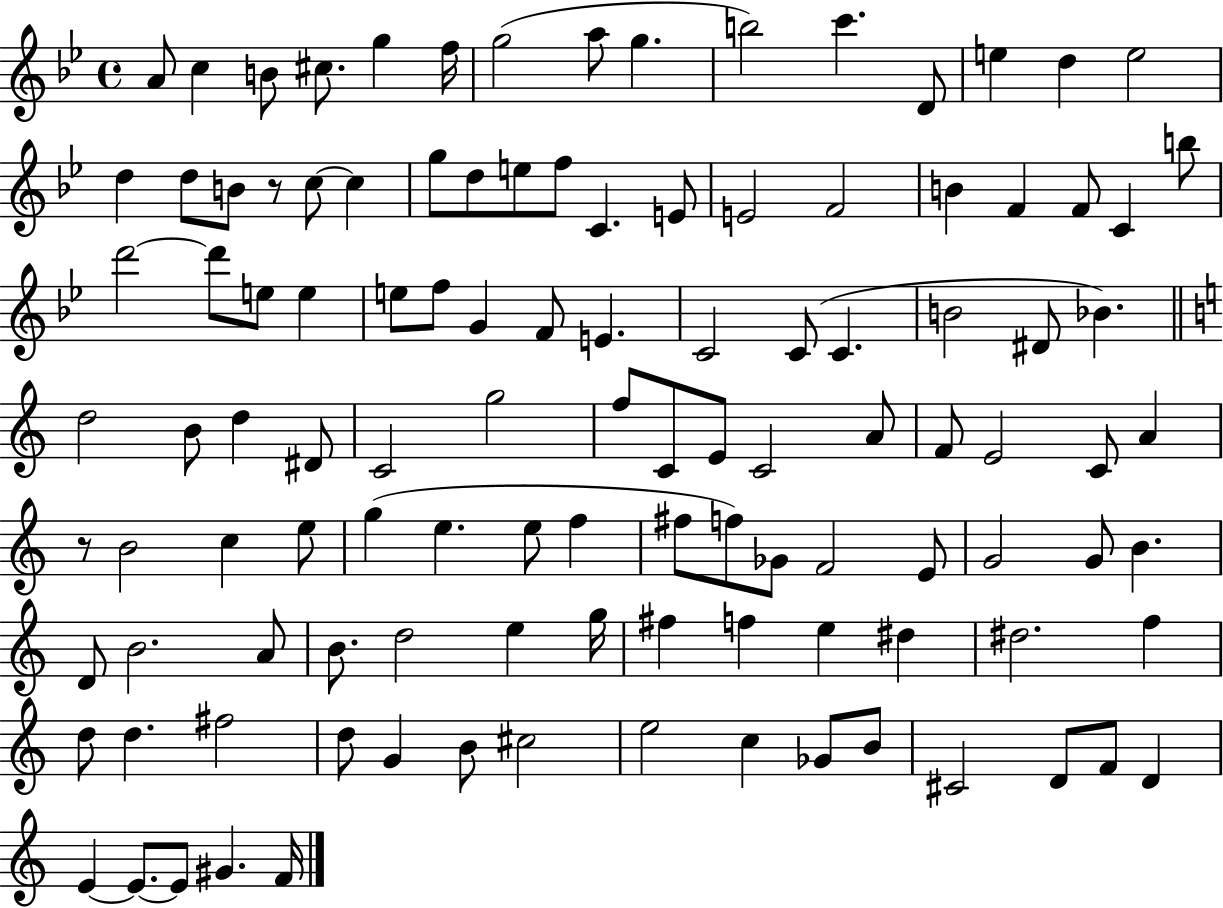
{
  \clef treble
  \time 4/4
  \defaultTimeSignature
  \key bes \major
  a'8 c''4 b'8 cis''8. g''4 f''16 | g''2( a''8 g''4. | b''2) c'''4. d'8 | e''4 d''4 e''2 | \break d''4 d''8 b'8 r8 c''8~ c''4 | g''8 d''8 e''8 f''8 c'4. e'8 | e'2 f'2 | b'4 f'4 f'8 c'4 b''8 | \break d'''2~ d'''8 e''8 e''4 | e''8 f''8 g'4 f'8 e'4. | c'2 c'8( c'4. | b'2 dis'8 bes'4.) | \break \bar "||" \break \key c \major d''2 b'8 d''4 dis'8 | c'2 g''2 | f''8 c'8 e'8 c'2 a'8 | f'8 e'2 c'8 a'4 | \break r8 b'2 c''4 e''8 | g''4( e''4. e''8 f''4 | fis''8 f''8) ges'8 f'2 e'8 | g'2 g'8 b'4. | \break d'8 b'2. a'8 | b'8. d''2 e''4 g''16 | fis''4 f''4 e''4 dis''4 | dis''2. f''4 | \break d''8 d''4. fis''2 | d''8 g'4 b'8 cis''2 | e''2 c''4 ges'8 b'8 | cis'2 d'8 f'8 d'4 | \break e'4~ e'8.~ e'8 gis'4. f'16 | \bar "|."
}